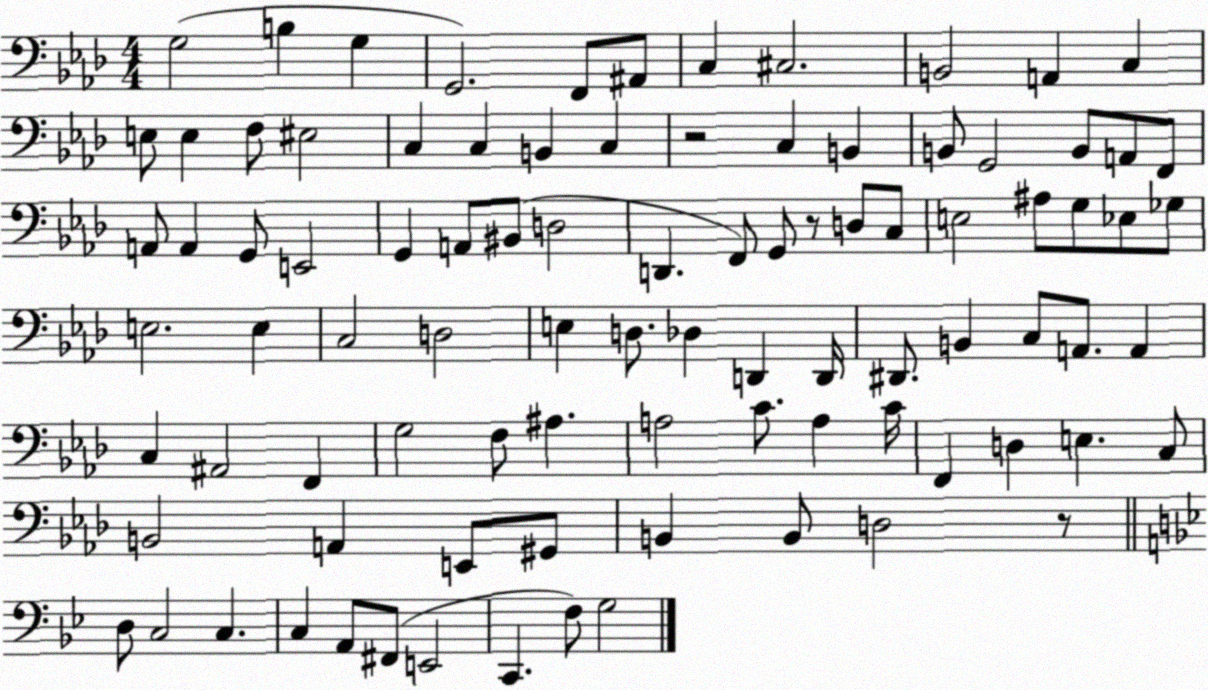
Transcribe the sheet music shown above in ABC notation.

X:1
T:
M:4/4
L:1/8
K:Ab clef=bass
(G,4 =B,2 G,2 | G,,6) F,, ^A,, | C,2 ^C,6 | =B,,4 =A,,2 C,2 |
=E, =E,2 F, ^E,4 | C,2 C,2 =B,,2 C,2 | z4 C,2 =B,,2 | =B,, G,,4 =B,, =A,, F,, |
=A,, =A,,2 G,, =E,,4 | G,,2 =A,, (^B,, =D,4 | =D,,3 F,,) G,, z =D, C, | =E,4 ^A, G, _E, _G, |
=E,6 =E,2 | C,4 =D,4 | =E,2 =D,3/2 _D,2 =D,,2 =D,,/2 | ^D,,3/2 =B,,2 C, =A,,3/2 =A,,2 |
C,2 ^A,,4 F,,2 | G,4 F, ^A,3 | =A,4 C3/2 =A,2 C/2 | F,,2 =D,2 =E,3 C, |
=B,,4 =A,,2 =E,, ^G,, | =B,,2 =B,, =D,4 z ||
K:Bb clef=bass
D, C,4 C,3 | C,2 A,, (^F,, =E,,4 | C,,3 F,) G,4 |]